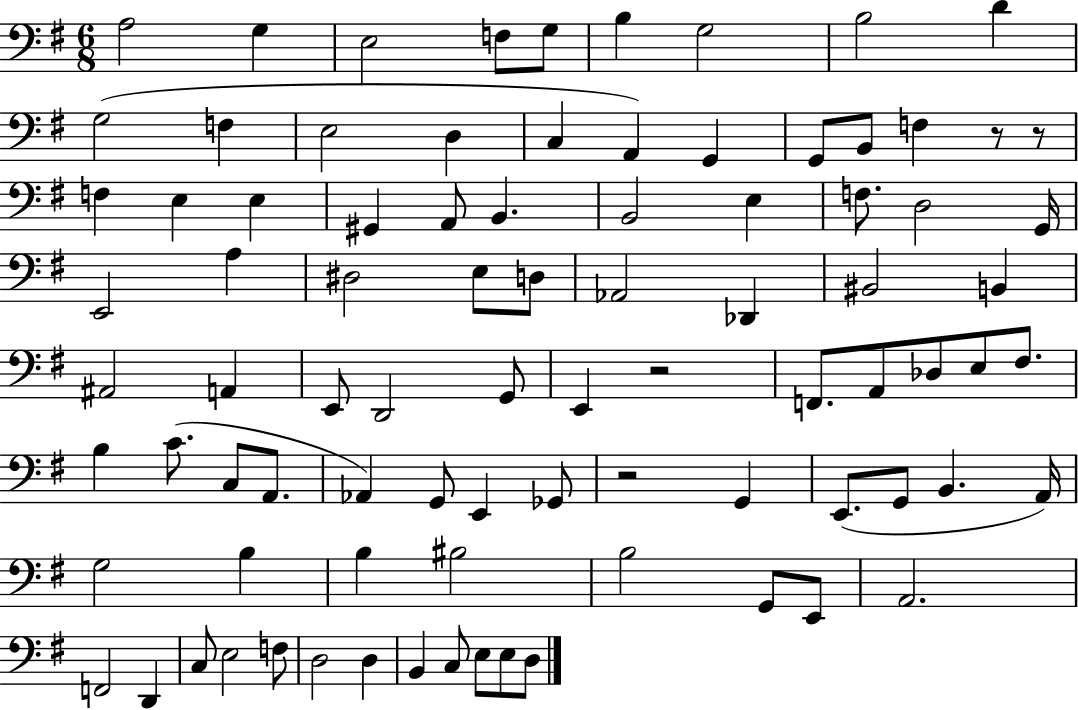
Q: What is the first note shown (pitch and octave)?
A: A3